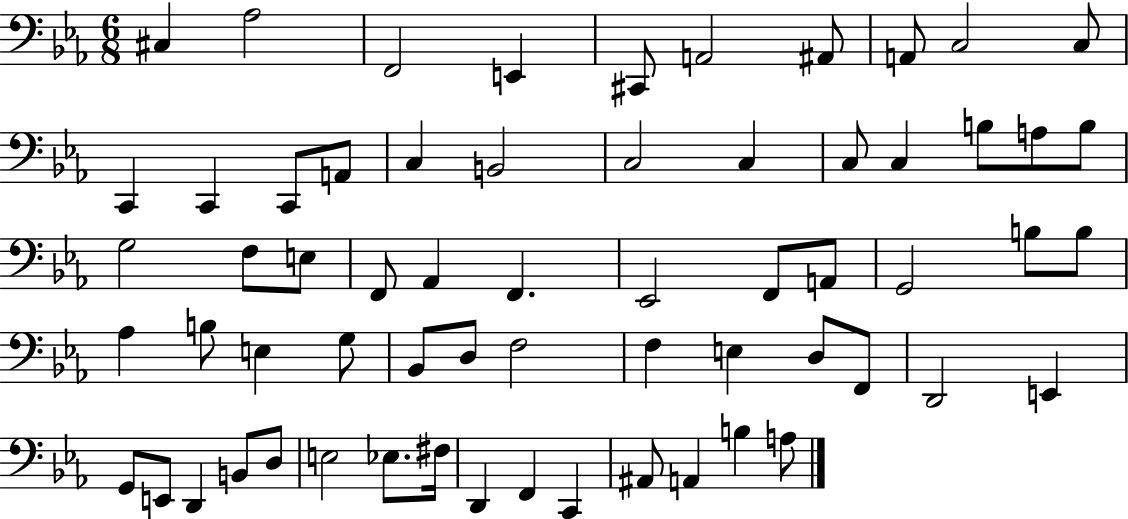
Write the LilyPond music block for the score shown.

{
  \clef bass
  \numericTimeSignature
  \time 6/8
  \key ees \major
  cis4 aes2 | f,2 e,4 | cis,8 a,2 ais,8 | a,8 c2 c8 | \break c,4 c,4 c,8 a,8 | c4 b,2 | c2 c4 | c8 c4 b8 a8 b8 | \break g2 f8 e8 | f,8 aes,4 f,4. | ees,2 f,8 a,8 | g,2 b8 b8 | \break aes4 b8 e4 g8 | bes,8 d8 f2 | f4 e4 d8 f,8 | d,2 e,4 | \break g,8 e,8 d,4 b,8 d8 | e2 ees8. fis16 | d,4 f,4 c,4 | ais,8 a,4 b4 a8 | \break \bar "|."
}